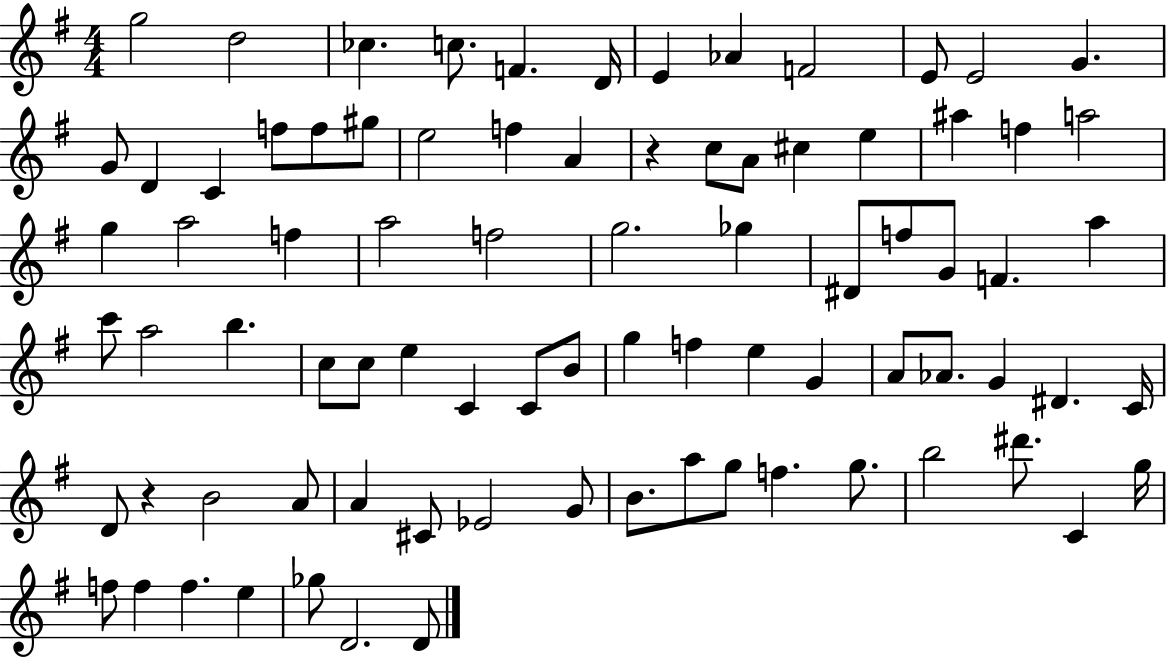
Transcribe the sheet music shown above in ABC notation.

X:1
T:
M:4/4
L:1/8
K:G
g4 d4 | _c3 =c3/2 =F3 D/2 | E2 _A2 =F4 | E E4 G3 |
G D2 C2 =f =f ^g | e4 =f2 A2 | z2 c A ^c2 e2 | ^a2 =f2 =a4 |
g2 a4 =f2 | a4 =f4 | g6 _g2 | ^D =f G =F3 a2 |
c' a4 b3 | c c e2 C2 C B | g2 =f2 e2 G2 | A _A3/2 G2 ^D3 C/2 |
D z2 B4 A | A2 ^C _E4 G | B3/2 a g =f3 g3/2 | b4 ^d'3/2 C2 g/2 |
=f =f2 =f3 e2 | _g D6 D |]